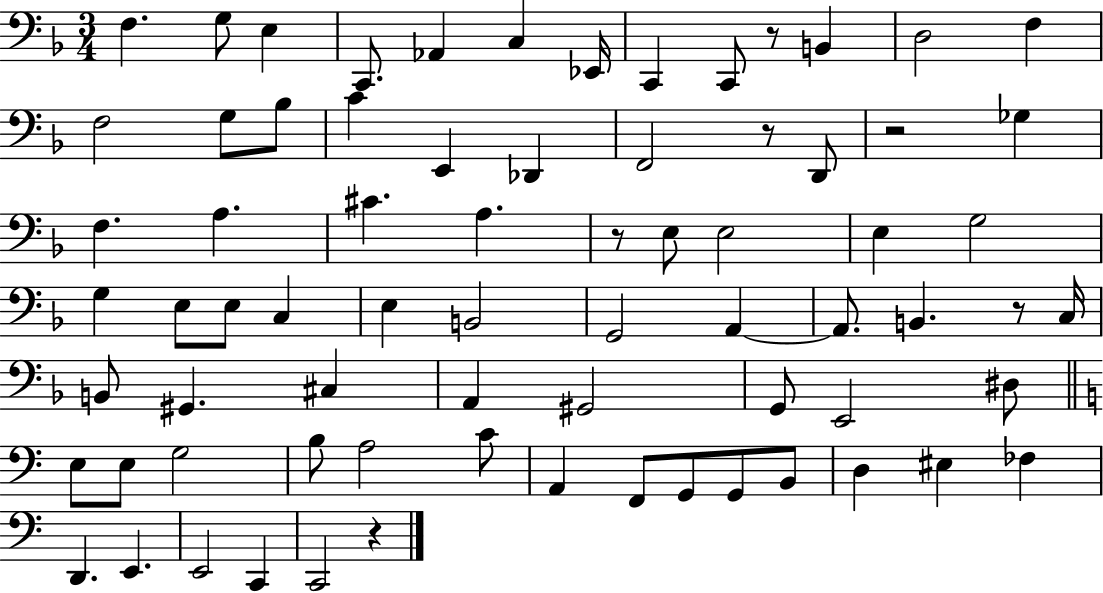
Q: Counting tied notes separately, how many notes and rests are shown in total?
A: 73